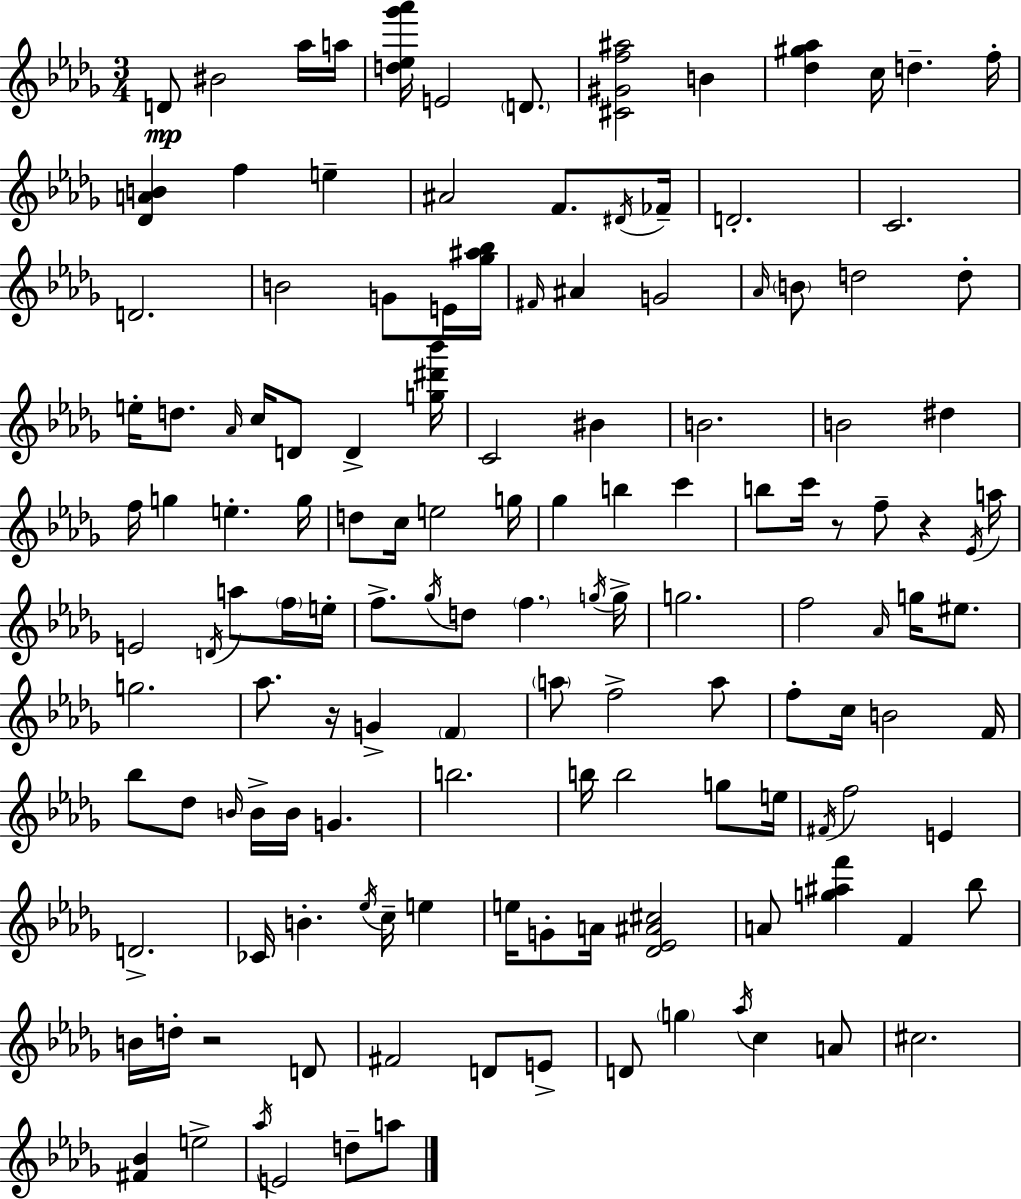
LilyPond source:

{
  \clef treble
  \numericTimeSignature
  \time 3/4
  \key bes \minor
  d'8\mp bis'2 aes''16 a''16 | <d'' ees'' ges''' aes'''>16 e'2 \parenthesize d'8. | <cis' gis' f'' ais''>2 b'4 | <des'' gis'' aes''>4 c''16 d''4.-- f''16-. | \break <des' a' b'>4 f''4 e''4-- | ais'2 f'8. \acciaccatura { dis'16 } fes'16-- | d'2.-. | c'2. | \break d'2. | b'2 g'8 e'16 <ges'' ais'' bes''>16 | \grace { fis'16 } ais'4 g'2 | \grace { aes'16 } \parenthesize b'8 d''2 d''8-. | \break e''16-. d''8. \grace { aes'16 } c''16 d'8 d'4-> <g'' dis''' bes'''>16 | c'2 bis'4 | b'2. | b'2 dis''4 | \break f''16 g''4 e''4.-. g''16 | d''8 c''16 e''2 g''16 | ges''4 b''4 c'''4 | b''8 c'''16 r8 f''8-- r4 \acciaccatura { ees'16 } a''16 | \break e'2 \acciaccatura { d'16 } a''8 \parenthesize f''16 e''16-. | f''8.-> \acciaccatura { ges''16 } d''8 \parenthesize f''4. \acciaccatura { g''16 } g''16-> | g''2. | f''2 \grace { aes'16 } g''16 eis''8. | \break g''2. | aes''8. r16 g'4-> \parenthesize f'4 | \parenthesize a''8 f''2-> a''8 | f''8-. c''16 b'2 f'16 | \break bes''8 des''8 \grace { b'16 } b'16-> b'16 g'4. | b''2. | b''16 b''2 g''8 e''16 | \acciaccatura { fis'16 } f''2 e'4 | \break d'2.-> | ces'16 b'4.-. \acciaccatura { ees''16 } c''16-- e''4 | e''16 g'8-. a'16 <des' ees' ais' cis''>2 | a'8 <g'' ais'' f'''>4 f'4 bes''8 | \break b'16 d''16-. r2 d'8 | fis'2 d'8 e'8-> | d'8 \parenthesize g''4 \acciaccatura { aes''16 } c''4 a'8 | cis''2. | \break <fis' bes'>4 e''2-> | \acciaccatura { aes''16 } e'2 d''8-- a''8 | \bar "|."
}